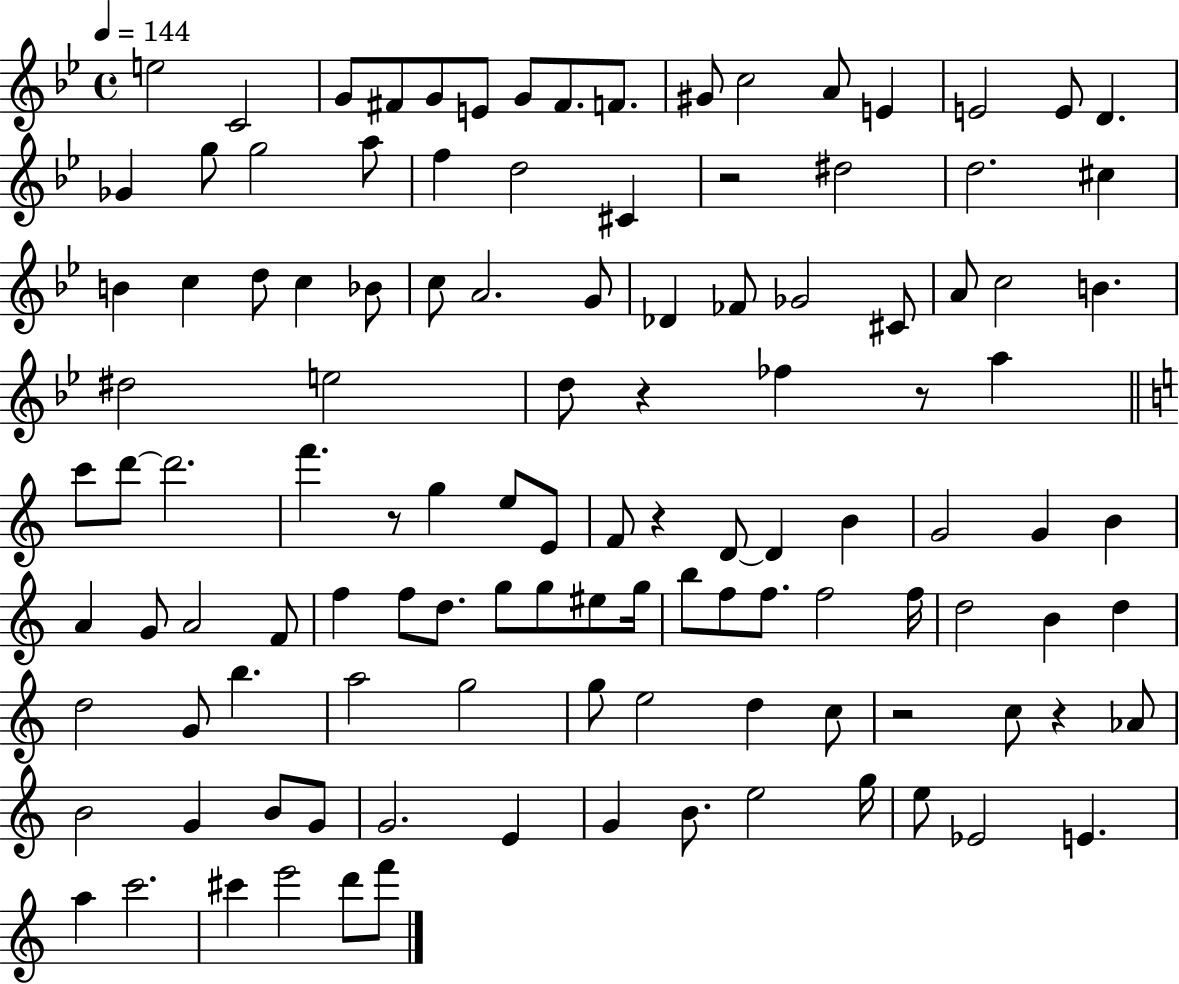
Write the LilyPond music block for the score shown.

{
  \clef treble
  \time 4/4
  \defaultTimeSignature
  \key bes \major
  \tempo 4 = 144
  e''2 c'2 | g'8 fis'8 g'8 e'8 g'8 fis'8. f'8. | gis'8 c''2 a'8 e'4 | e'2 e'8 d'4. | \break ges'4 g''8 g''2 a''8 | f''4 d''2 cis'4 | r2 dis''2 | d''2. cis''4 | \break b'4 c''4 d''8 c''4 bes'8 | c''8 a'2. g'8 | des'4 fes'8 ges'2 cis'8 | a'8 c''2 b'4. | \break dis''2 e''2 | d''8 r4 fes''4 r8 a''4 | \bar "||" \break \key a \minor c'''8 d'''8~ d'''2. | f'''4. r8 g''4 e''8 e'8 | f'8 r4 d'8~ d'4 b'4 | g'2 g'4 b'4 | \break a'4 g'8 a'2 f'8 | f''4 f''8 d''8. g''8 g''8 eis''8 g''16 | b''8 f''8 f''8. f''2 f''16 | d''2 b'4 d''4 | \break d''2 g'8 b''4. | a''2 g''2 | g''8 e''2 d''4 c''8 | r2 c''8 r4 aes'8 | \break b'2 g'4 b'8 g'8 | g'2. e'4 | g'4 b'8. e''2 g''16 | e''8 ees'2 e'4. | \break a''4 c'''2. | cis'''4 e'''2 d'''8 f'''8 | \bar "|."
}